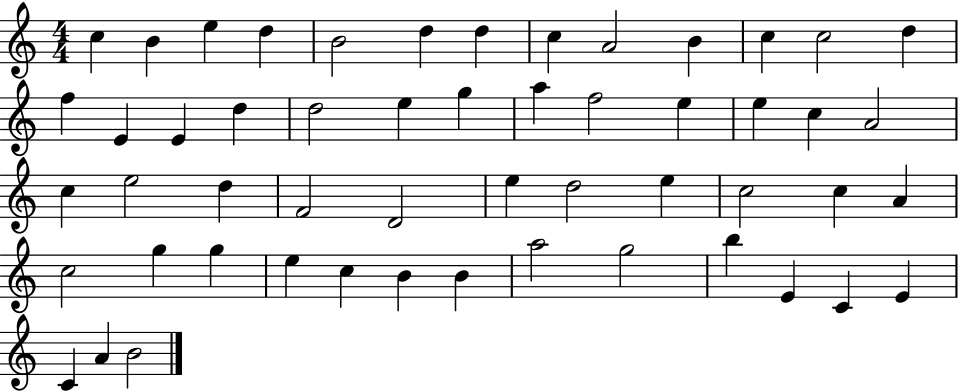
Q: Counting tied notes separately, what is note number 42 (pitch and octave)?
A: C5